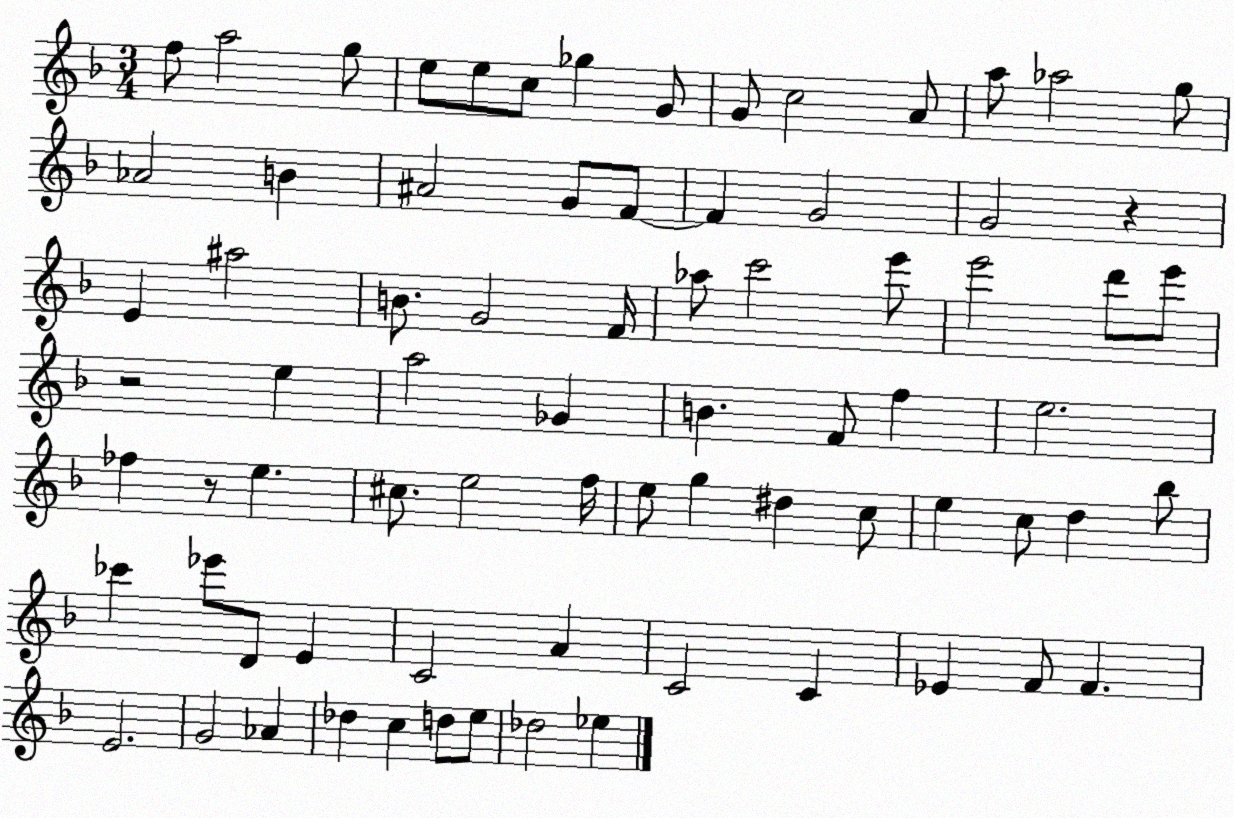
X:1
T:
M:3/4
L:1/8
K:F
f a4 g | e e c _g2 =G | G c4 A | a _a4 g |
_A4 =B2 | ^A4 G F- | F2 G4 | G4 z2 |
E2 ^a4 | =B3/2 G4 F/2 | _a c'4 e' | e'4 d' e' |
z4 e2 | a4 _G2 | =B3 F f2 | e6 |
_f2 z e3 | ^c3/2 e4 f/2 | e g2 ^d2 c | e2 c d2 b |
_c'2 _e' D =E2 | C4 A2 | C4 C2 | _E2 F F3 |
E6 | G4 _A2 | _d2 c2 =d e | _d4 _e2 |]